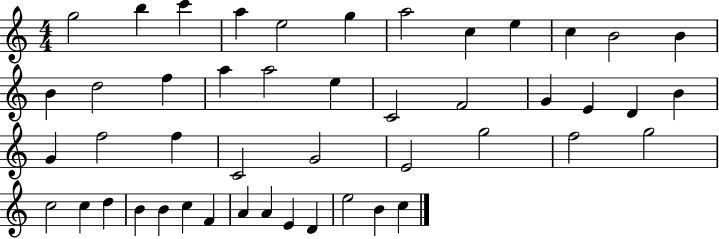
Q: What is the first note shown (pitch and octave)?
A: G5